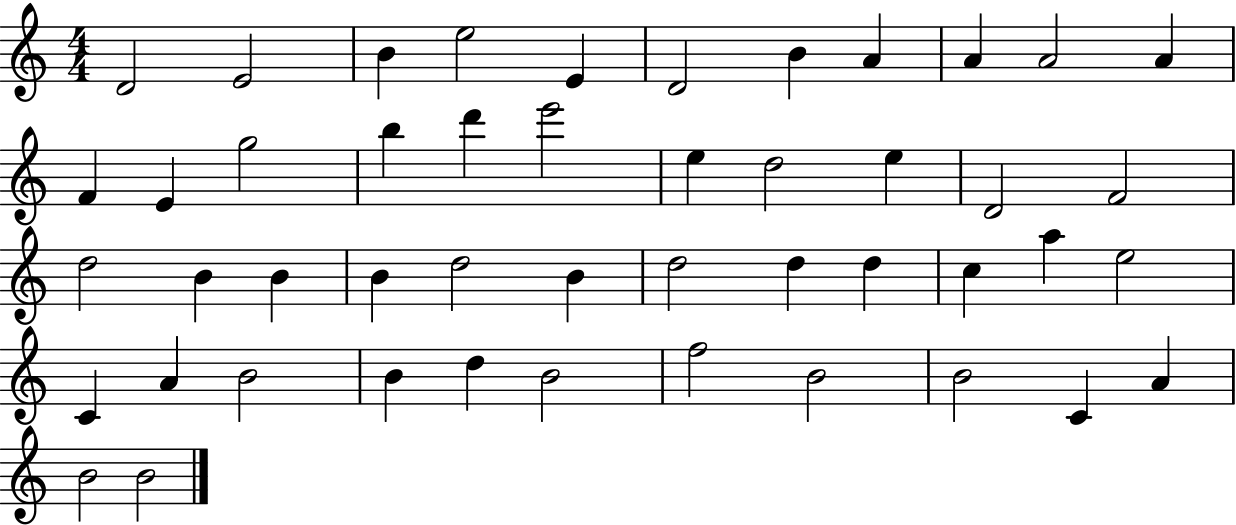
{
  \clef treble
  \numericTimeSignature
  \time 4/4
  \key c \major
  d'2 e'2 | b'4 e''2 e'4 | d'2 b'4 a'4 | a'4 a'2 a'4 | \break f'4 e'4 g''2 | b''4 d'''4 e'''2 | e''4 d''2 e''4 | d'2 f'2 | \break d''2 b'4 b'4 | b'4 d''2 b'4 | d''2 d''4 d''4 | c''4 a''4 e''2 | \break c'4 a'4 b'2 | b'4 d''4 b'2 | f''2 b'2 | b'2 c'4 a'4 | \break b'2 b'2 | \bar "|."
}